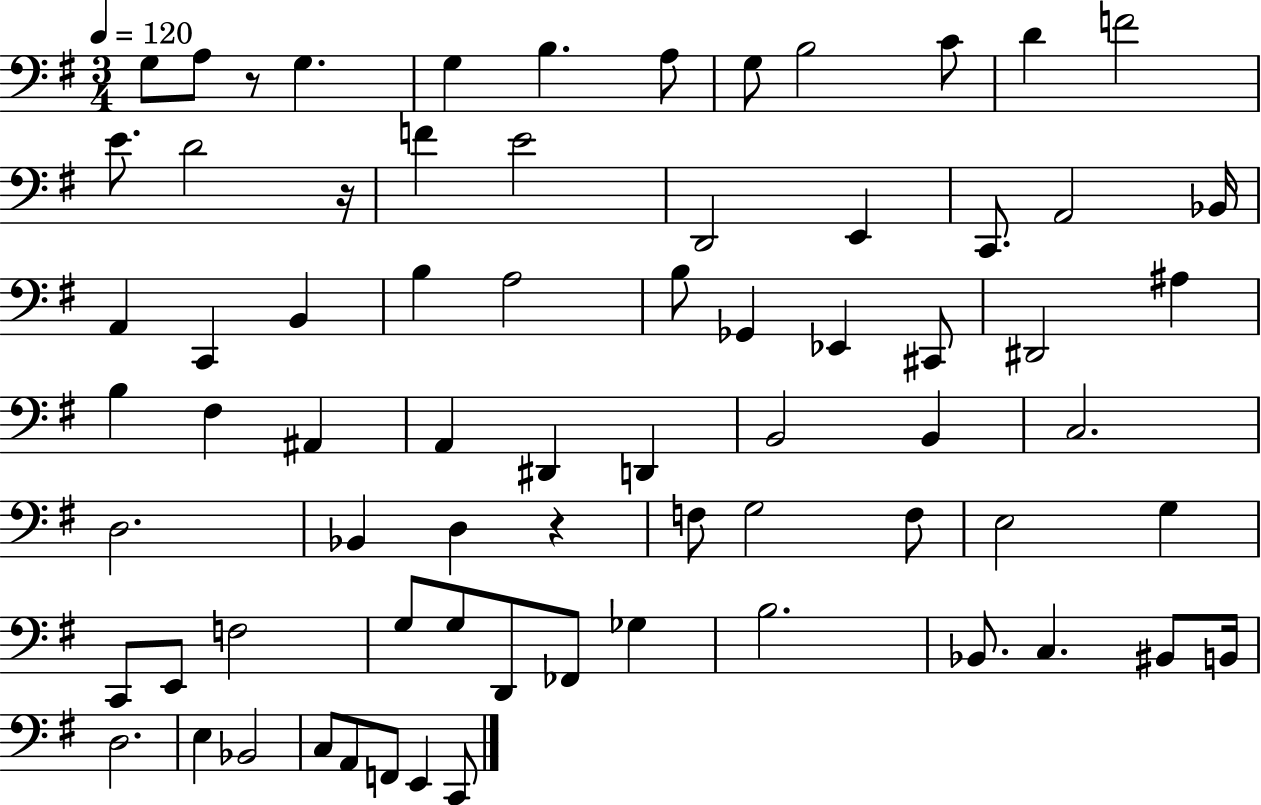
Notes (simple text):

G3/e A3/e R/e G3/q. G3/q B3/q. A3/e G3/e B3/h C4/e D4/q F4/h E4/e. D4/h R/s F4/q E4/h D2/h E2/q C2/e. A2/h Bb2/s A2/q C2/q B2/q B3/q A3/h B3/e Gb2/q Eb2/q C#2/e D#2/h A#3/q B3/q F#3/q A#2/q A2/q D#2/q D2/q B2/h B2/q C3/h. D3/h. Bb2/q D3/q R/q F3/e G3/h F3/e E3/h G3/q C2/e E2/e F3/h G3/e G3/e D2/e Fb2/e Gb3/q B3/h. Bb2/e. C3/q. B#2/e B2/s D3/h. E3/q Bb2/h C3/e A2/e F2/e E2/q C2/e